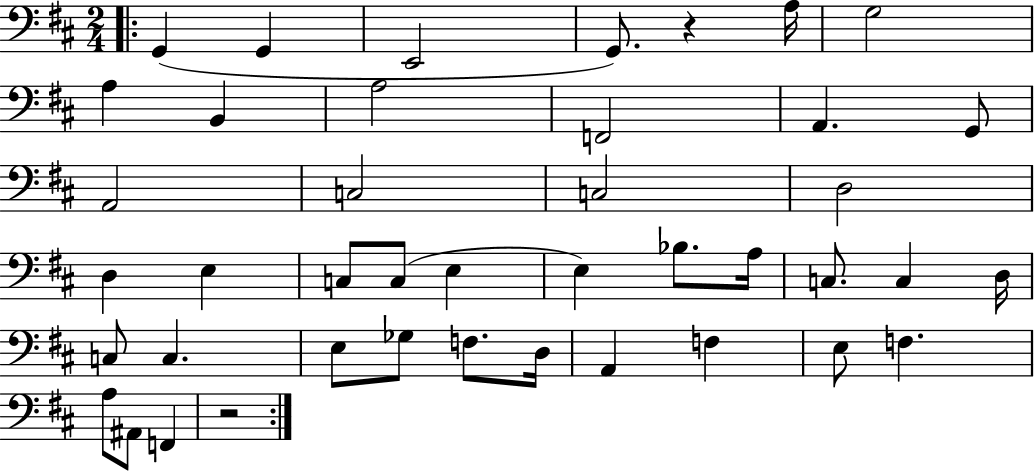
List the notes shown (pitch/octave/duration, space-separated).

G2/q G2/q E2/h G2/e. R/q A3/s G3/h A3/q B2/q A3/h F2/h A2/q. G2/e A2/h C3/h C3/h D3/h D3/q E3/q C3/e C3/e E3/q E3/q Bb3/e. A3/s C3/e. C3/q D3/s C3/e C3/q. E3/e Gb3/e F3/e. D3/s A2/q F3/q E3/e F3/q. A3/e A#2/e F2/q R/h